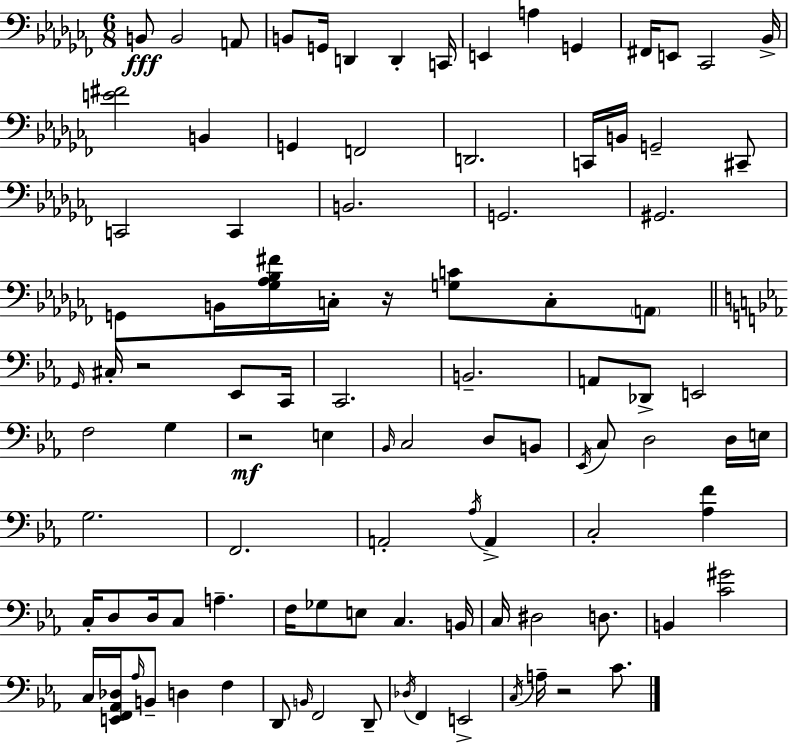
X:1
T:
M:6/8
L:1/8
K:Abm clef=bass
!fff!=B,, =B,,4 =A,, | =B,, =G,,/2 =D,,2 .=D,,2 =C,,/2 | =E,,2 =A,2 =G,,2 | ^F,,/2 =E,, C,,4 !accent!B,,/2 |
[=E^F]4 =B,,2 | =G,,2 =F,,4 | =D,,6 | =C,,/2 =B,,/2 !tenuto!=G,,4 !tenuto!^C,, |
=C,,4 =C,,2 | =B,,6 | =G,,6 | ^G,,6 |
=G,, =B,,/2 [_G,A,_B,^F]/2 .=C,/2 z/2 [=G,=C] .=C, =A,, ||
K:Eb clef=bass
{G,,/2} .^C,/2 z4 E,, =C,,/2 | C,,6 | !tenuto!=B,,6 | =A,, !accent!_D,, =E,,4 |
F,4 G,2 | !mf!z4 =E,2 | {B,,/2} C,4 D, =B,, | {/E,,/2} C, D,4 D,/2 =E,/2 |
G,6 | F,,6 | .=A,,4 {/_A,/2} !accent!=A,,2 | .C,4 [A,F]2 |
.C,/2 D, D,/2 C, !tenuto!=A,3 | F,/2 _G, =E, C,3 =B,,/2 | C,/2 ^D,4 =D,3/2 | =B,,2 [C^G]4 |
C,/2 [=E,,F,,A,,_D,]/2 {A,/2} !tenuto!=B,, =D,2 F,2 | D,, {=B,,/2} F,,4 !tenuto!D,, | {/_D,/2} F,,2 !accent!=E,,4 | {/C,/2} !tenuto!=A,/2 z4 C3/2 |]